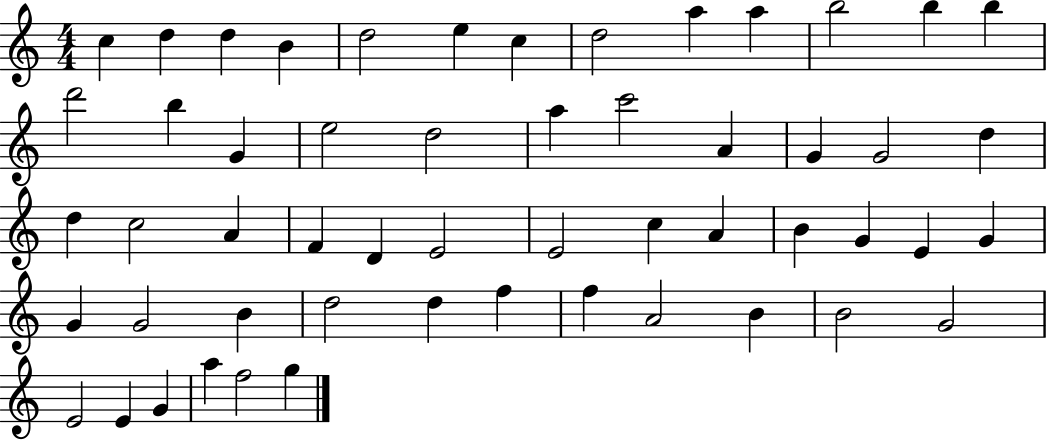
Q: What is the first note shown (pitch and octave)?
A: C5